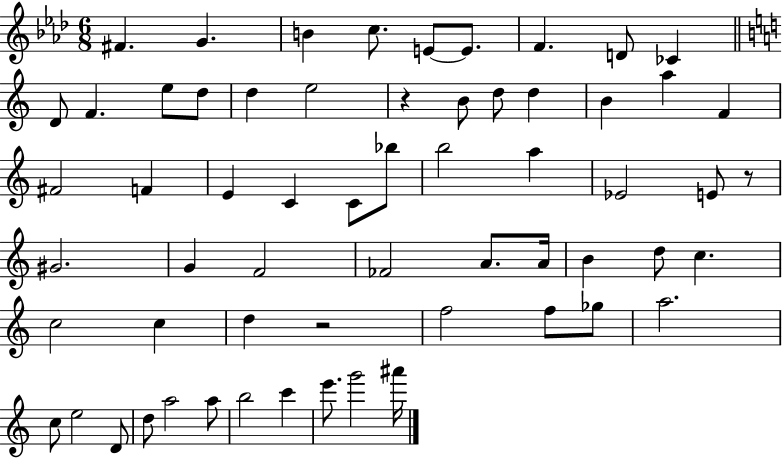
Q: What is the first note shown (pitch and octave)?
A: F#4